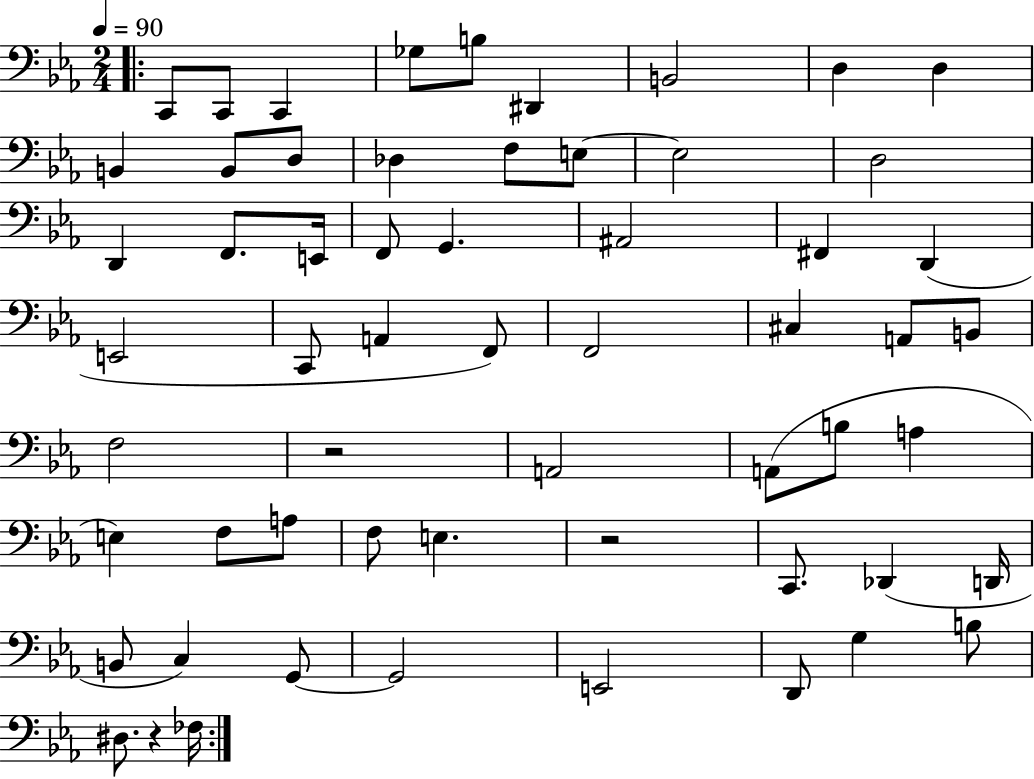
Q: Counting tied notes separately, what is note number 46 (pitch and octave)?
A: D2